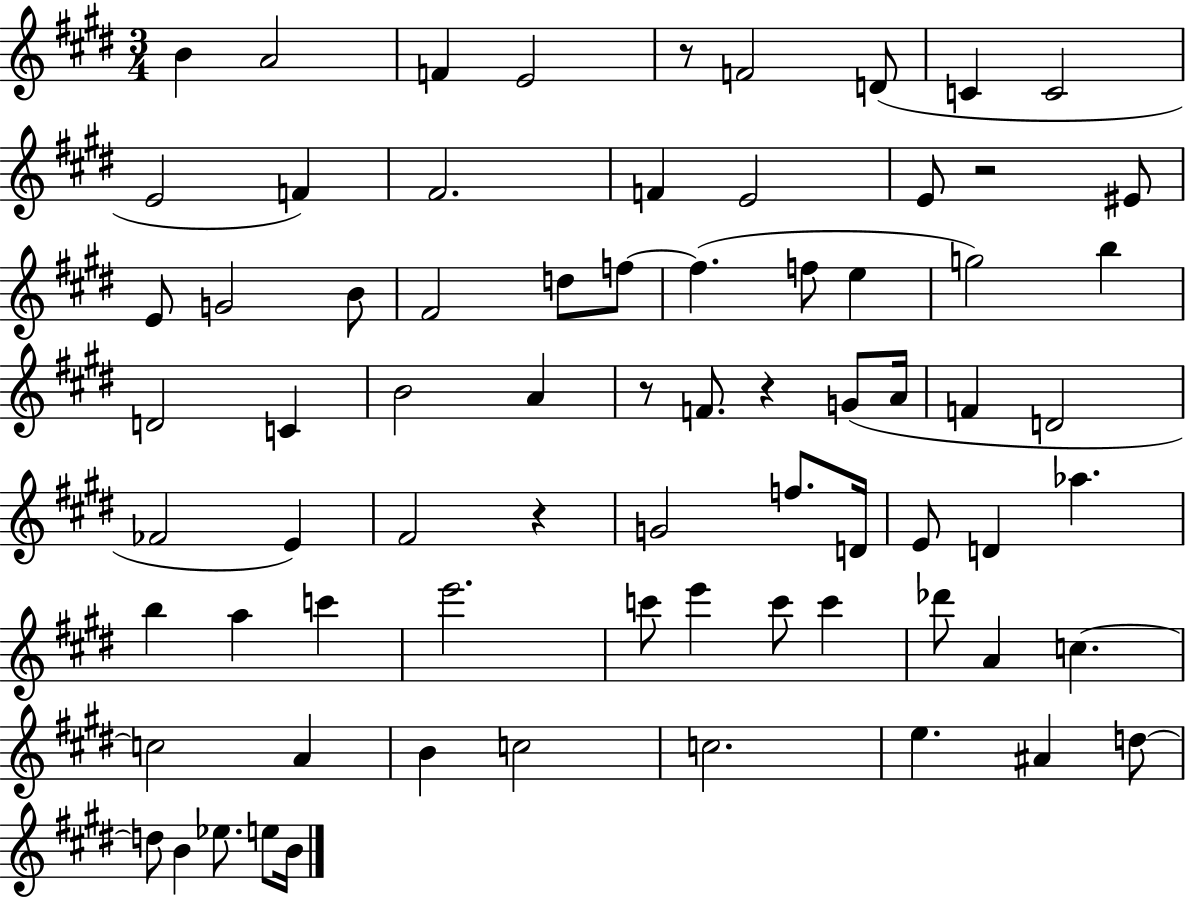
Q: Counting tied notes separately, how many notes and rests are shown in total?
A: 73